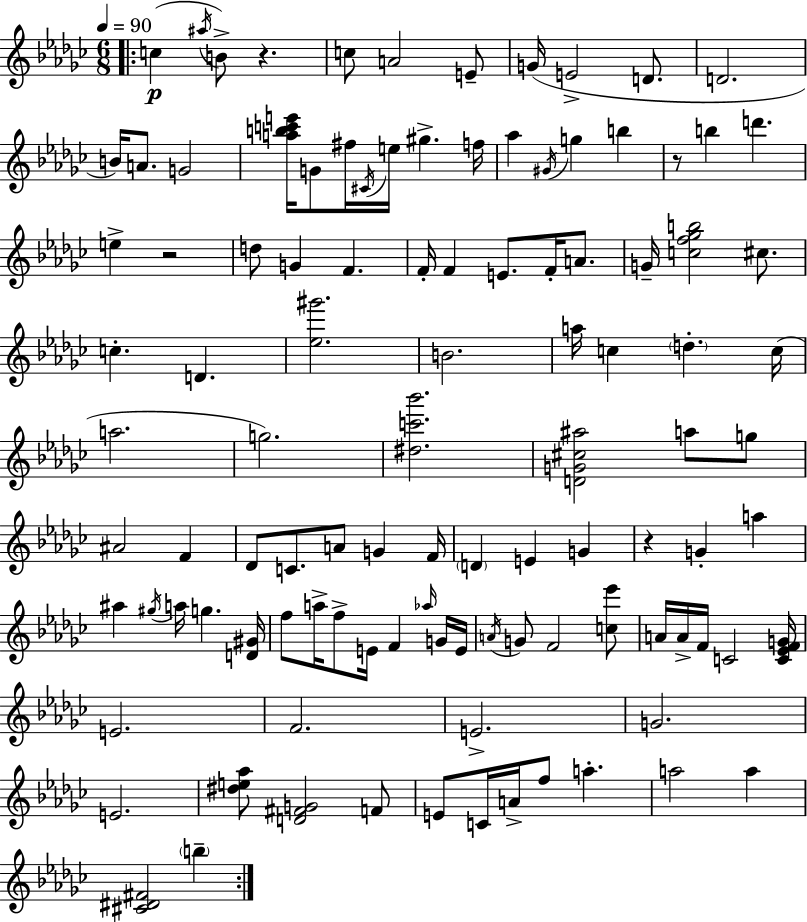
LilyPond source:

{
  \clef treble
  \numericTimeSignature
  \time 6/8
  \key ees \minor
  \tempo 4 = 90
  \repeat volta 2 { \bar ".|:" c''4(\p \acciaccatura { ais''16 } b'8->) r4. | c''8 a'2 e'8-- | g'16( e'2-> d'8. | d'2. | \break b'16) a'8. g'2 | <a'' b'' c''' e'''>16 g'8 fis''16 \acciaccatura { cis'16 } e''16 gis''4.-> f''16 | aes''4 \acciaccatura { gis'16 } g''4 b''4 | r8 b''4 d'''4. | \break e''4-> r2 | d''8 g'4 f'4. | f'16-. f'4 e'8. f'16-. a'8. | g'16-- <c'' f'' ges'' b''>2 cis''8. | \break c''4.-. d'4. | <ees'' gis'''>2. | b'2. | a''16 c''4 \parenthesize d''4.-. c''16( | \break a''2. | g''2.) | <dis'' c''' bes'''>2. | <d' g' cis'' ais''>2 a''8 g''8 | \break ais'2 f'4 | des'8 c'8. a'8 g'4 f'16 | \parenthesize d'4 e'4 g'4 | r4 g'4-. a''4 | \break ais''4 \acciaccatura { gis''16 } a''16 g''4. <d' gis'>16 | f''8 a''16-> f''8-> e'16 f'4 \grace { aes''16 } g'16 e'16 | \acciaccatura { a'16 } g'8 f'2 <c'' ees'''>8 | a'16 a'16-> f'16 c'2 <c' ees' f' g'>16 | \break e'2. | f'2. | e'2.-> | g'2. | \break e'2. | <dis'' e'' aes''>8 <d' fis' g'>2 f'8 | e'8 c'16 a'16-> f''8 a''4.-. | a''2 a''4 | \break <cis' dis' fis'>2 \parenthesize b''4-- | }
}